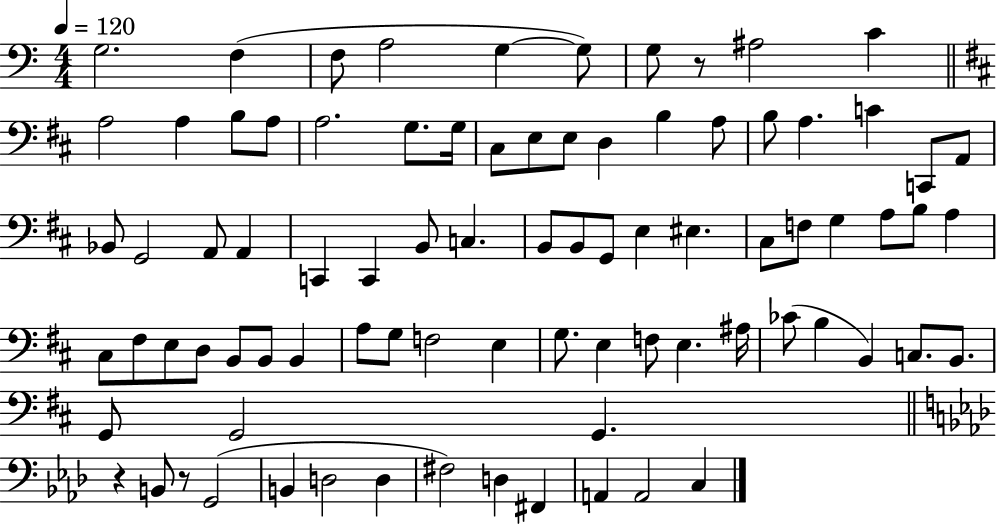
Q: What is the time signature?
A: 4/4